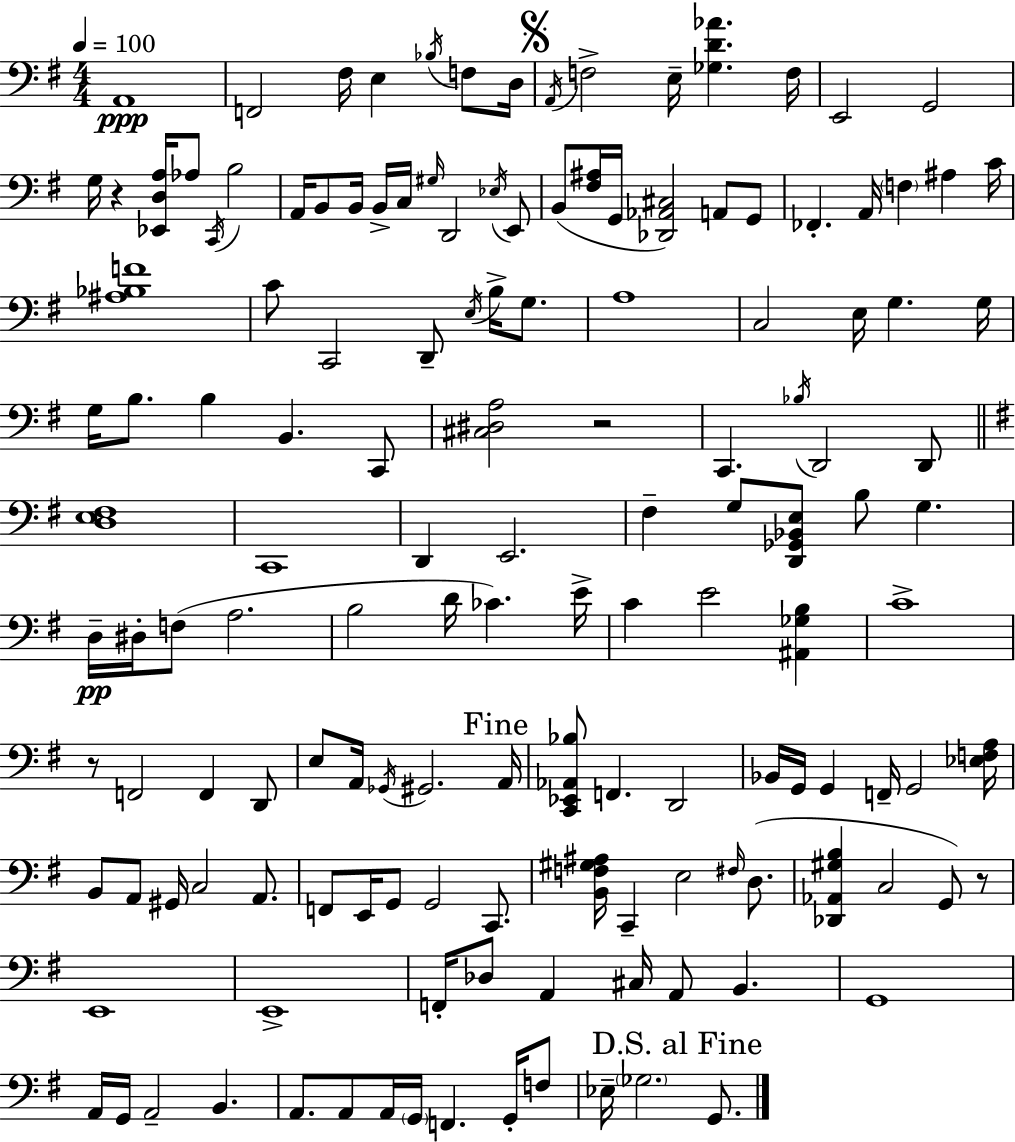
A2/w F2/h F#3/s E3/q {Bb3/s} F3/e D3/s {A2/s} F3/h E3/s [Gb3,D4,Ab4]/q. F3/s E2/h G2/h G3/s R/q [Eb2,D3,A3]/s Ab3/e {C2/s} B3/h A2/s B2/e B2/s B2/s C3/s {G#3/s} D2/h {Eb3/s} E2/e B2/e [F#3,A#3]/s G2/s [Db2,Ab2,C#3]/h A2/e G2/e Fb2/q. A2/s F3/q A#3/q C4/s [A#3,Bb3,F4]/w C4/e C2/h D2/e {E3/s} B3/s G3/e. A3/w C3/h E3/s G3/q. G3/s G3/s B3/e. B3/q B2/q. C2/e [C#3,D#3,A3]/h R/h C2/q. {Bb3/s} D2/h D2/e [D3,E3,F#3]/w C2/w D2/q E2/h. F#3/q G3/e [D2,Gb2,Bb2,E3]/e B3/e G3/q. D3/s D#3/s F3/e A3/h. B3/h D4/s Cb4/q. E4/s C4/q E4/h [A#2,Gb3,B3]/q C4/w R/e F2/h F2/q D2/e E3/e A2/s {Gb2/s} G#2/h. A2/s [C2,Eb2,Ab2,Bb3]/e F2/q. D2/h Bb2/s G2/s G2/q F2/s G2/h [Eb3,F3,A3]/s B2/e A2/e G#2/s C3/h A2/e. F2/e E2/s G2/e G2/h C2/e. [B2,F3,G#3,A#3]/s C2/q E3/h {F#3/s} D3/e. [Db2,Ab2,G#3,B3]/q C3/h G2/e R/e E2/w E2/w F2/s Db3/e A2/q C#3/s A2/e B2/q. G2/w A2/s G2/s A2/h B2/q. A2/e. A2/e A2/s G2/s F2/q. G2/s F3/e Eb3/s Gb3/h. G2/e.